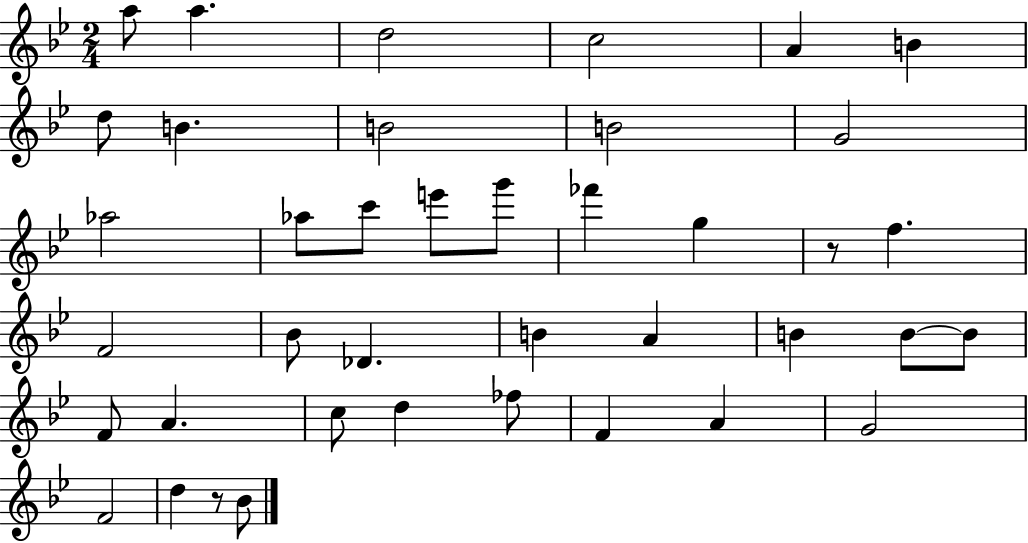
A5/e A5/q. D5/h C5/h A4/q B4/q D5/e B4/q. B4/h B4/h G4/h Ab5/h Ab5/e C6/e E6/e G6/e Fb6/q G5/q R/e F5/q. F4/h Bb4/e Db4/q. B4/q A4/q B4/q B4/e B4/e F4/e A4/q. C5/e D5/q Fb5/e F4/q A4/q G4/h F4/h D5/q R/e Bb4/e